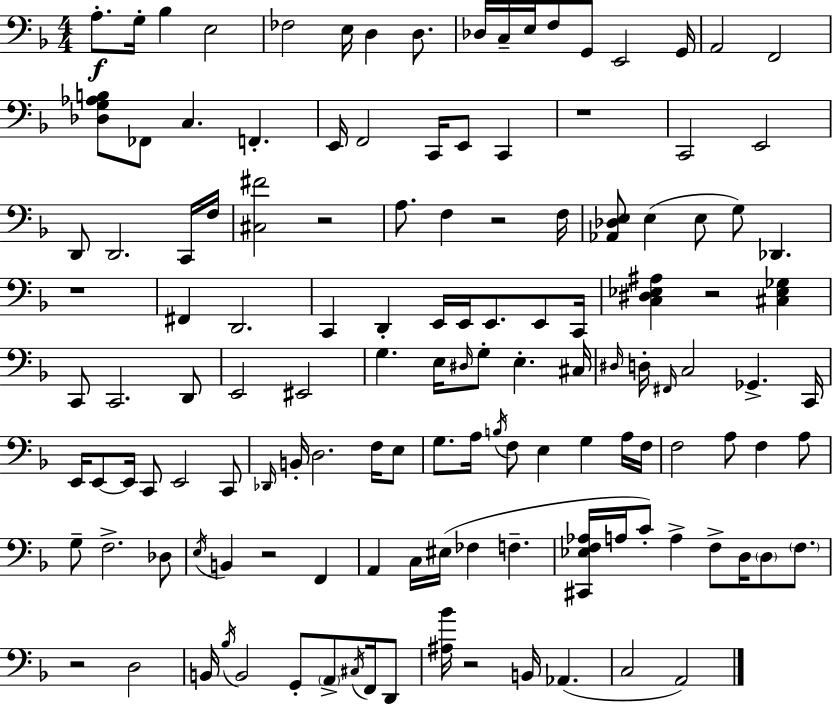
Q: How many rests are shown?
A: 8